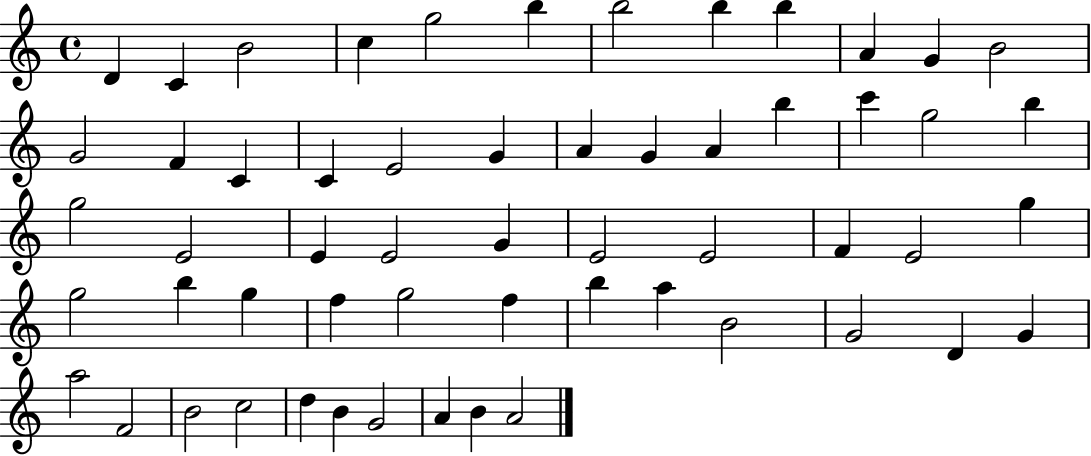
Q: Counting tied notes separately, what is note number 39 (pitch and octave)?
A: F5